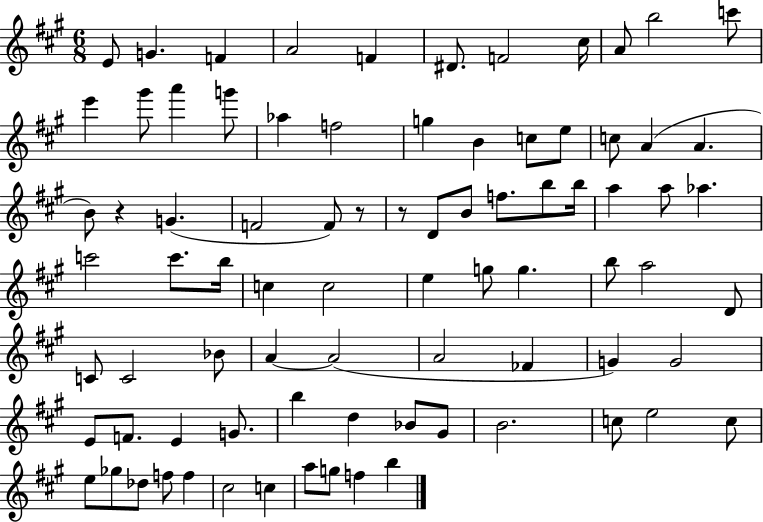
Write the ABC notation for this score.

X:1
T:
M:6/8
L:1/8
K:A
E =G3 =F2 | A4 =F2 | ^D3/2 =F4 c/2 | A b4 =c' |
e'2 g' a'2 =g' | _a2 =f4 | =g2 B2 =c e | =c (A2 A3 |
B) z2 (=G3 | =F4 =F) z | z D B =f3/2 b b/2 | a2 a _a3 |
=c'4 =c'3/2 b/2 | =c2 =c4 | e2 =g =g3 | b a4 D |
=C =C4 _B | A2- (A4 | A4 _F2 | =G2) =G4 |
E =F3/2 E2 =G3/2 | b2 d2 _B G | B6 | =c e4 =c |
e _g _d =f =f2 | c4 =c2 | a =g =f2 b2 |]